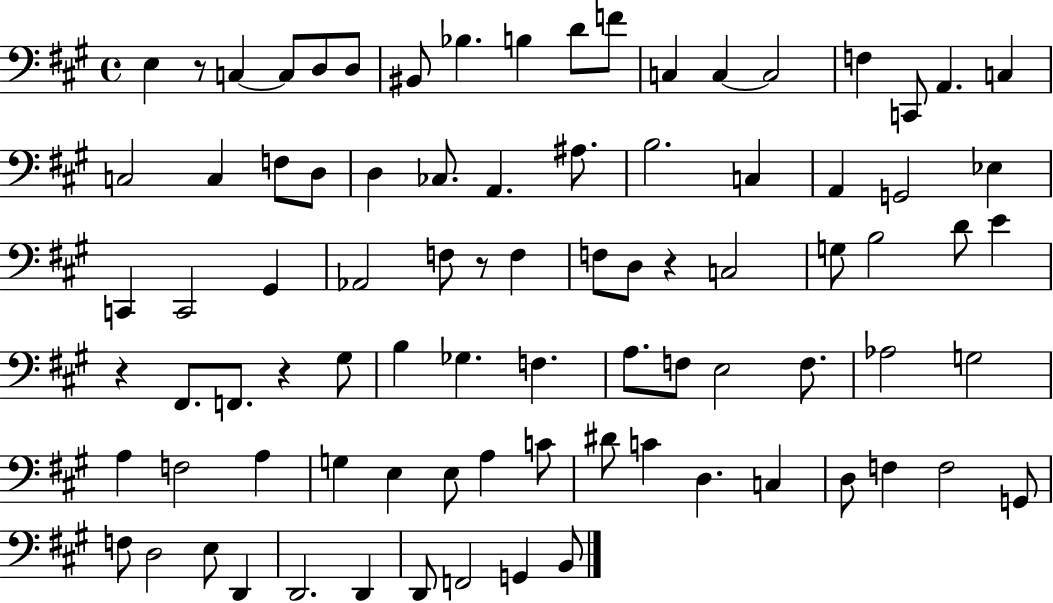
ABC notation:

X:1
T:
M:C
L:1/8
K:A clef=bass
E,2 z =C,2- =C, D, D, | ^B,, _B,3 =B,2 D =F | =C,2 =C,2- =C,4 | =F,2 =C,, A,,3 =C,2 |
=C,4 =C,2 =F, D, | D,2 _C,3/2 A,,3 ^A,3/2 | B,6 =C,2 | A,,2 =G,,4 _E,2 |
=C,,2 =C,,4 G,,2 | _A,,4 =F, z =F,2 | =F, D, z2 =C,4 | =G, B,4 D E2 |
z2 F,,3/2 =F,,3/2 z2 G, | B,2 _G,3 =F,3 | A,3/2 =F, E,4 =F,3/2 | _A,4 =G,4 |
A,2 =F,4 A,2 | =G,2 E,2 E, A,2 =C | ^D =C2 =D,3 =C,2 | D, =F,2 =F,4 =G,, |
=F, D,4 E, D,,2 | D,,6 D,,2 | D,, =F,,4 =G,,2 B,, |]